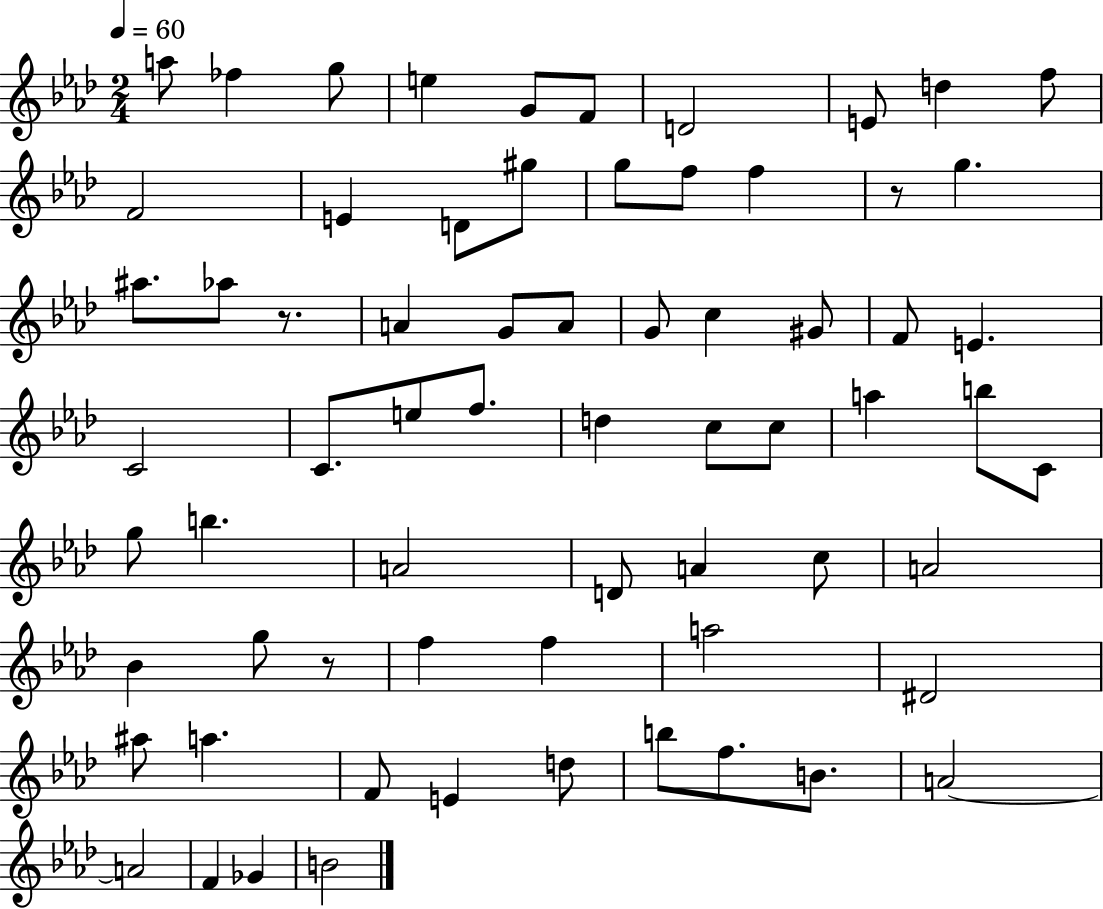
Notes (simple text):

A5/e Fb5/q G5/e E5/q G4/e F4/e D4/h E4/e D5/q F5/e F4/h E4/q D4/e G#5/e G5/e F5/e F5/q R/e G5/q. A#5/e. Ab5/e R/e. A4/q G4/e A4/e G4/e C5/q G#4/e F4/e E4/q. C4/h C4/e. E5/e F5/e. D5/q C5/e C5/e A5/q B5/e C4/e G5/e B5/q. A4/h D4/e A4/q C5/e A4/h Bb4/q G5/e R/e F5/q F5/q A5/h D#4/h A#5/e A5/q. F4/e E4/q D5/e B5/e F5/e. B4/e. A4/h A4/h F4/q Gb4/q B4/h